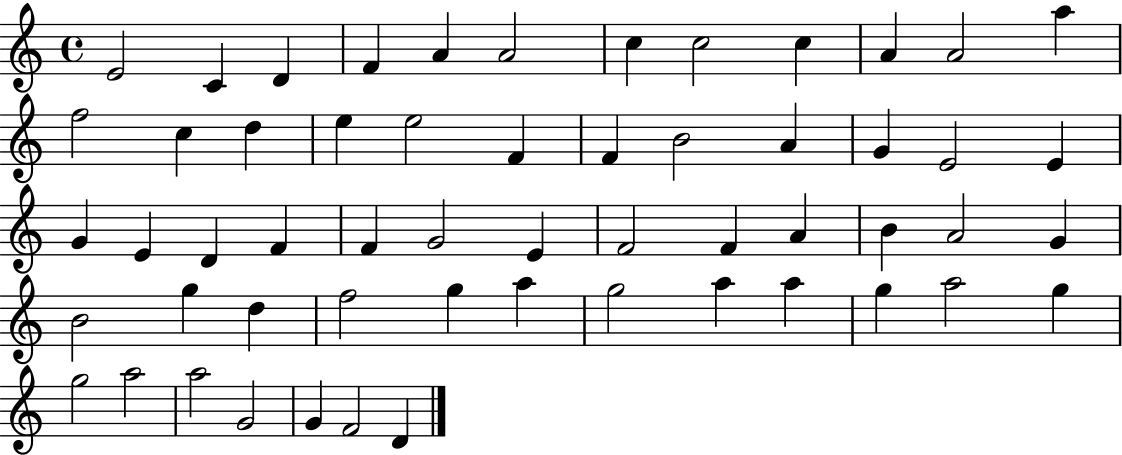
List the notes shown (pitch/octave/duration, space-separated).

E4/h C4/q D4/q F4/q A4/q A4/h C5/q C5/h C5/q A4/q A4/h A5/q F5/h C5/q D5/q E5/q E5/h F4/q F4/q B4/h A4/q G4/q E4/h E4/q G4/q E4/q D4/q F4/q F4/q G4/h E4/q F4/h F4/q A4/q B4/q A4/h G4/q B4/h G5/q D5/q F5/h G5/q A5/q G5/h A5/q A5/q G5/q A5/h G5/q G5/h A5/h A5/h G4/h G4/q F4/h D4/q